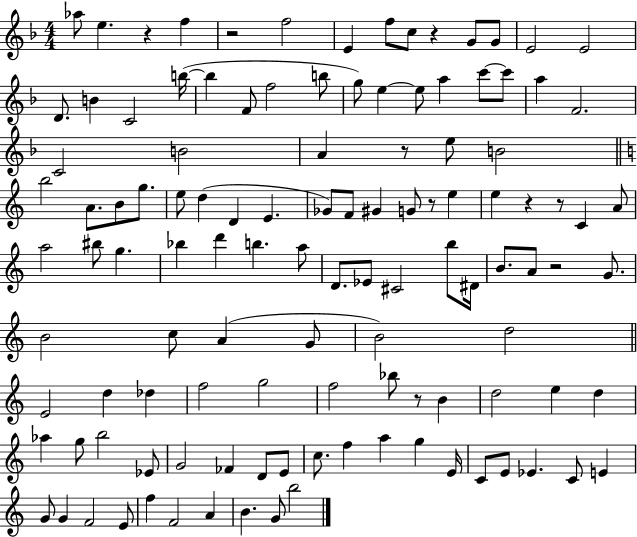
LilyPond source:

{
  \clef treble
  \numericTimeSignature
  \time 4/4
  \key f \major
  aes''8 e''4. r4 f''4 | r2 f''2 | e'4 f''8 c''8 r4 g'8 g'8 | e'2 e'2 | \break d'8. b'4 c'2 b''16~( | b''4 f'8 f''2 b''8 | g''8) e''4~ e''8 a''4 c'''8~ c'''8 | a''4 f'2. | \break c'2 b'2 | a'4 r8 e''8 b'2 | \bar "||" \break \key a \minor b''2 a'8. b'8 g''8. | e''8 d''4( d'4 e'4. | ges'8) f'8 gis'4 g'8 r8 e''4 | e''4 r4 r8 c'4 a'8 | \break a''2 bis''8 g''4. | bes''4 d'''4 b''4. a''8 | d'8. ees'8 cis'2 b''8 dis'16 | b'8. a'8 r2 g'8. | \break b'2 c''8 a'4( g'8 | b'2) d''2 | \bar "||" \break \key a \minor e'2 d''4 des''4 | f''2 g''2 | f''2 bes''8 r8 b'4 | d''2 e''4 d''4 | \break aes''4 g''8 b''2 ees'8 | g'2 fes'4 d'8 e'8 | c''8. f''4 a''4 g''4 e'16 | c'8 e'8 ees'4. c'8 e'4 | \break g'8 g'4 f'2 e'8 | f''4 f'2 a'4 | b'4. g'8 b''2 | \bar "|."
}